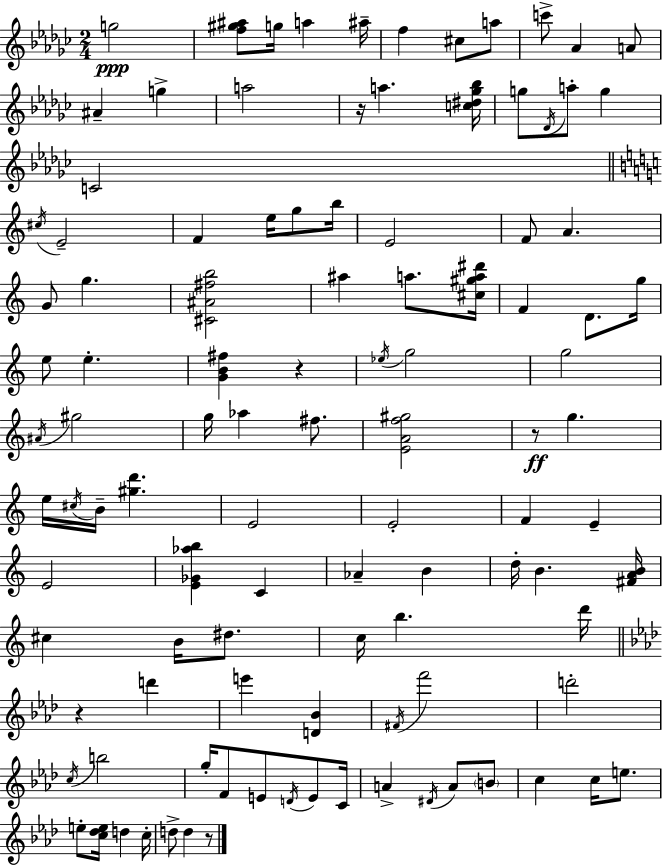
X:1
T:
M:2/4
L:1/8
K:Ebm
!ppp!=g4 | [f^g^a] =g/2 =a2 !tenuto!^a/2 | f2 ^c =a | !accent!=c' A2 =A |
!tenuto!^A2 !accent!=g2 | =a4 | z/2 =a3 [=c^dgb]/2 | =g {/D/2} .=a =g2 |
=C4 ||
K:C
{/^c/2} !tenuto!E4 | F2 e/2 g b/2 | E4 | F A3 |
G g3 | [^C^A^fb]4 | ^a2 =a3/2 [^c^g=a^d']/2 | F2 D3/2 g/2 |
e .e3 | [GB^f]2 z2 | {/_e/2} g4 | g4 |
{/^A/2} ^g4 | g/2 _a2 ^f3/2 | [EAf^g]4 | !ff!z g3 |
e/2 {/^c/2} !tenuto!B/2 [^gd']3 | E4 | .E4 | F2 !tenuto!E2 |
E4 | [E_G_ab]2 C2 | !tenuto!_A2 B2 | .d/2 B3 [^FAB]/2 |
^c2 B/2 ^d3/2 | c/2 b3 d'/2 ||
K:Fm
z2 =d'2 | =e'2 [=DB]2 | {/^F/2} =f'4 | .=d'4 |
{/c/2} =b4 | .g/2 F =E {/=D/2} =E C/2 | !accent!=A2 {/^D/2} =A =B | c2 c/2 =e3/2 |
.=e [cd=e]/2 =d2 .c/2 | !accent!=d =d2 z |]